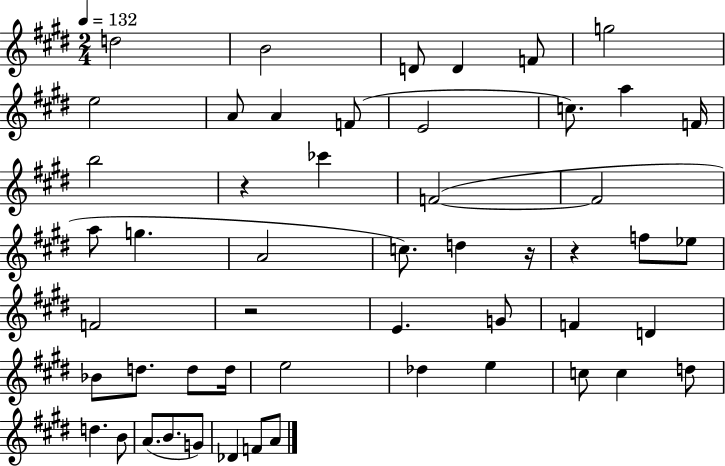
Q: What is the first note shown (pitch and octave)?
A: D5